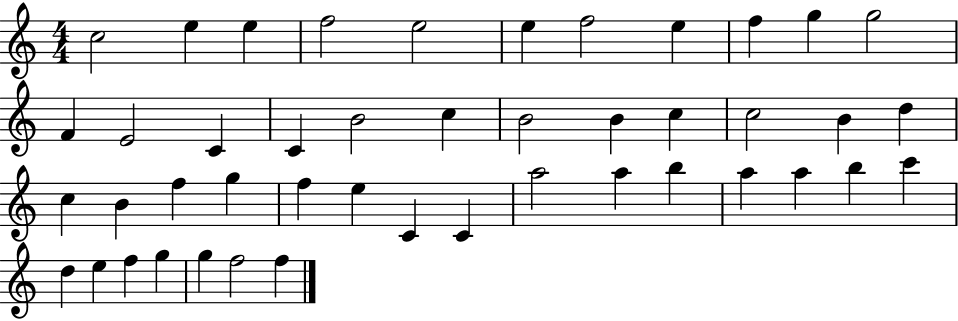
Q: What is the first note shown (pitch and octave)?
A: C5